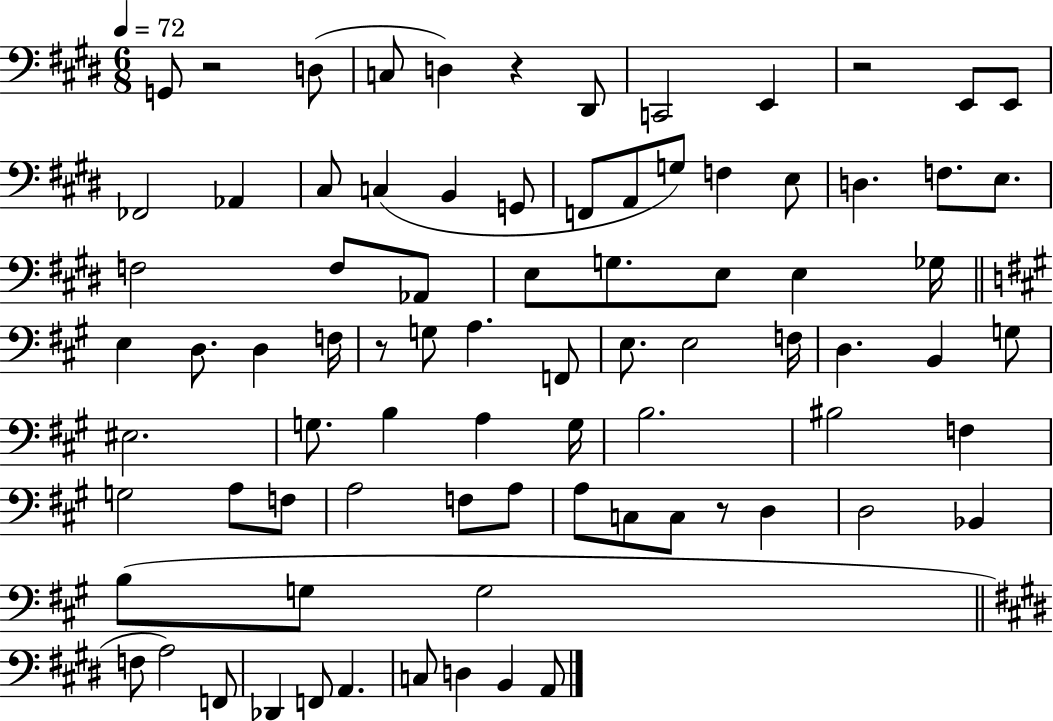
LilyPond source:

{
  \clef bass
  \numericTimeSignature
  \time 6/8
  \key e \major
  \tempo 4 = 72
  g,8 r2 d8( | c8 d4) r4 dis,8 | c,2 e,4 | r2 e,8 e,8 | \break fes,2 aes,4 | cis8 c4( b,4 g,8 | f,8 a,8 g8) f4 e8 | d4. f8. e8. | \break f2 f8 aes,8 | e8 g8. e8 e4 ges16 | \bar "||" \break \key a \major e4 d8. d4 f16 | r8 g8 a4. f,8 | e8. e2 f16 | d4. b,4 g8 | \break eis2. | g8. b4 a4 g16 | b2. | bis2 f4 | \break g2 a8 f8 | a2 f8 a8 | a8 c8 c8 r8 d4 | d2 bes,4 | \break b8( g8 g2 | \bar "||" \break \key e \major f8 a2) f,8 | des,4 f,8 a,4. | c8 d4 b,4 a,8 | \bar "|."
}